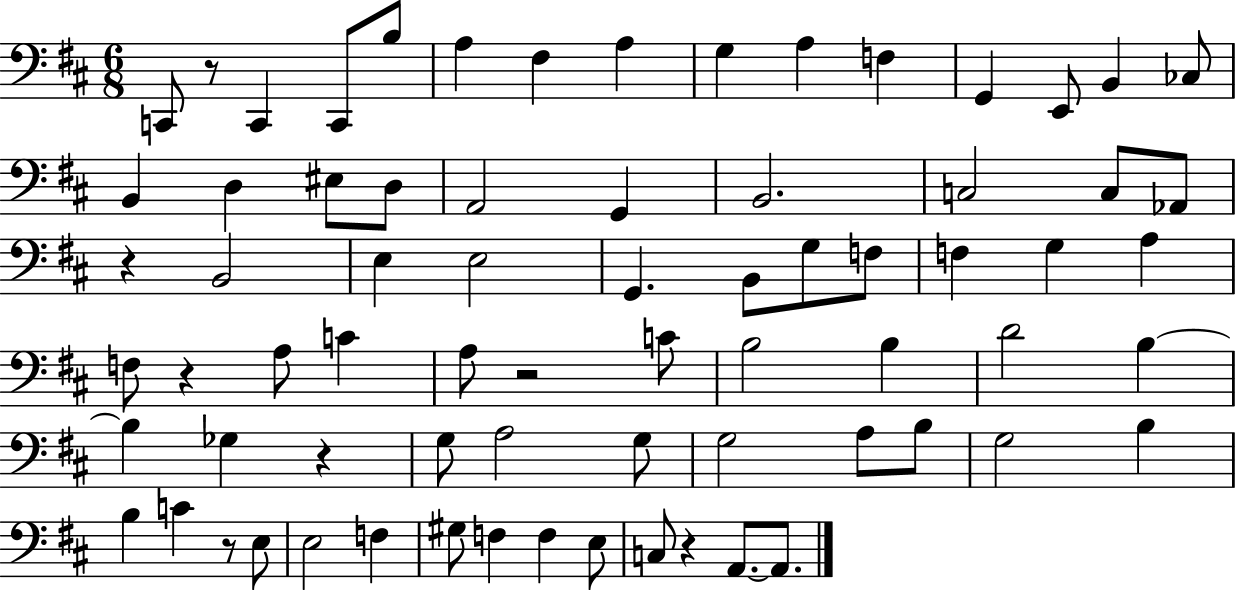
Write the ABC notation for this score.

X:1
T:
M:6/8
L:1/8
K:D clef=bass
=C,, z =C,,2 =C,, B, | A,2 F,2 A,2 | G,2 A,2 =F,2 | G,,2 E,, B,,2 _C, |
B,,2 D,2 ^E, D, | A,,4 G,,2 | B,,6 | =C,4 =C, _A,, |
z2 B,,4 | E,2 E,4 | G,,3 B,, G, =F, | =F,2 G,2 A,2 |
=F, z2 A, =C2 | A, z4 =C | B,4 B,2 | D4 B,2- |
B,2 _G,2 z2 | G, A,4 G, | G,4 A, B, | G,4 B,2 |
B,2 =C2 z E, | E,4 =F,2 | ^G, =F,2 =F,2 E, | =C, z2 A,,3/2- A,,3/2 |]